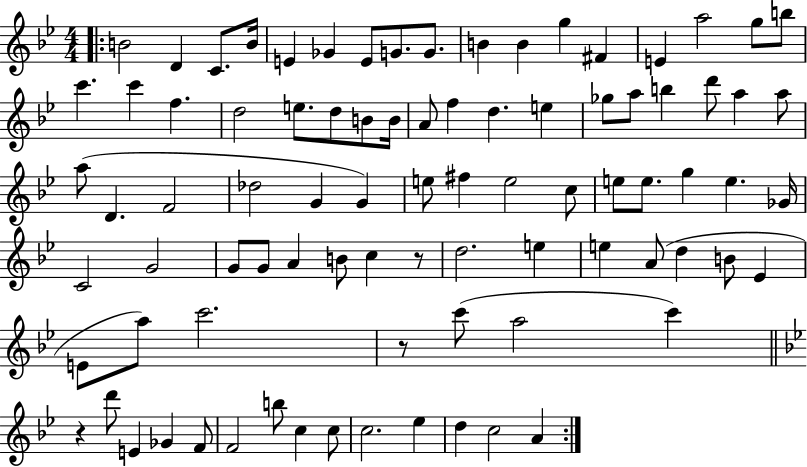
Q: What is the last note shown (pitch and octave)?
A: A4